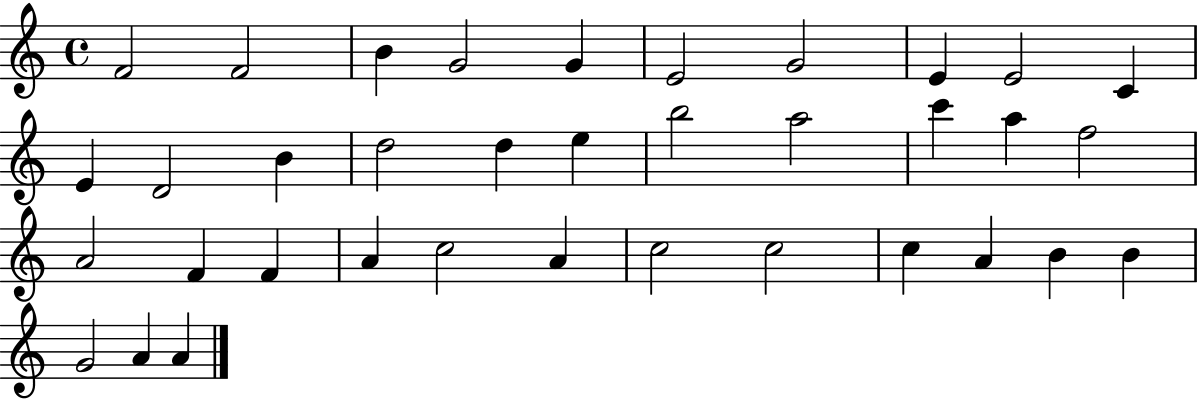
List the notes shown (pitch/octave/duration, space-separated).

F4/h F4/h B4/q G4/h G4/q E4/h G4/h E4/q E4/h C4/q E4/q D4/h B4/q D5/h D5/q E5/q B5/h A5/h C6/q A5/q F5/h A4/h F4/q F4/q A4/q C5/h A4/q C5/h C5/h C5/q A4/q B4/q B4/q G4/h A4/q A4/q